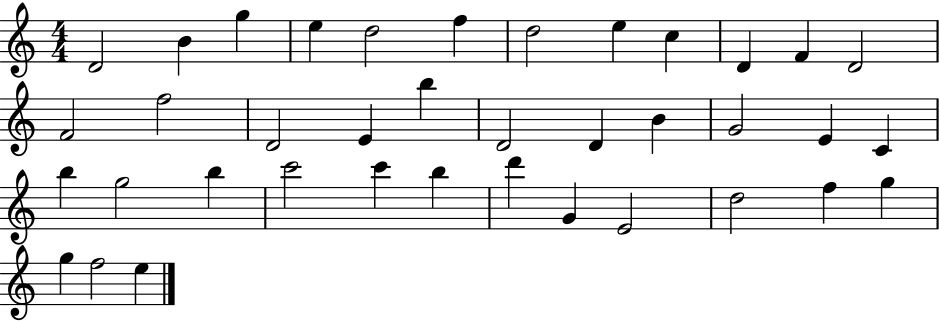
X:1
T:
M:4/4
L:1/8
K:C
D4 B2 g2 | e2 d4 f2 | d4 e2 c2 | D2 F2 D4 |
F4 f4 | D4 E2 b2 | D4 D2 B2 | G4 E2 C2 |
b2 g4 b2 | c'4 c'2 b2 | d'2 G2 E4 | d4 f2 g2 |
g2 f4 e2 |]